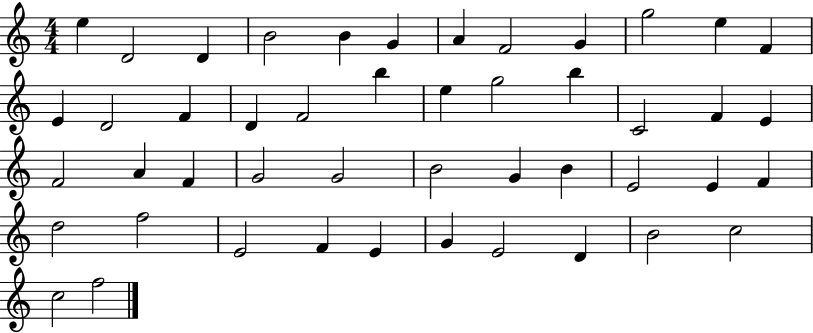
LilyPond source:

{
  \clef treble
  \numericTimeSignature
  \time 4/4
  \key c \major
  e''4 d'2 d'4 | b'2 b'4 g'4 | a'4 f'2 g'4 | g''2 e''4 f'4 | \break e'4 d'2 f'4 | d'4 f'2 b''4 | e''4 g''2 b''4 | c'2 f'4 e'4 | \break f'2 a'4 f'4 | g'2 g'2 | b'2 g'4 b'4 | e'2 e'4 f'4 | \break d''2 f''2 | e'2 f'4 e'4 | g'4 e'2 d'4 | b'2 c''2 | \break c''2 f''2 | \bar "|."
}